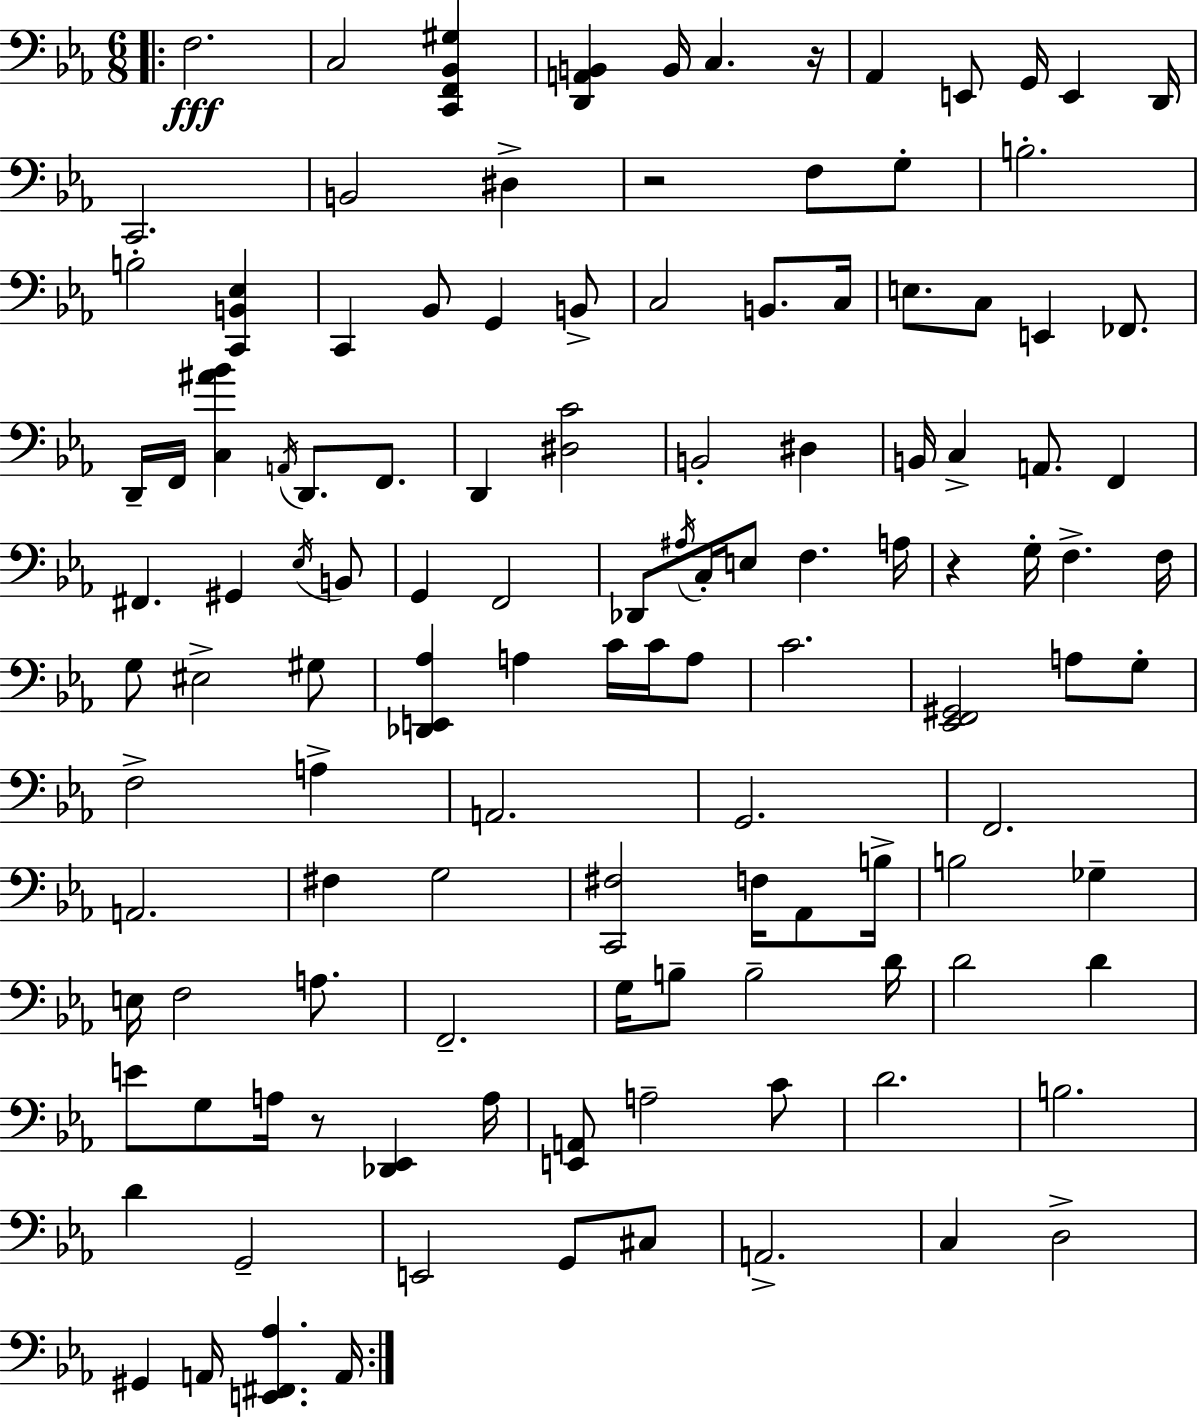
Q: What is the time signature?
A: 6/8